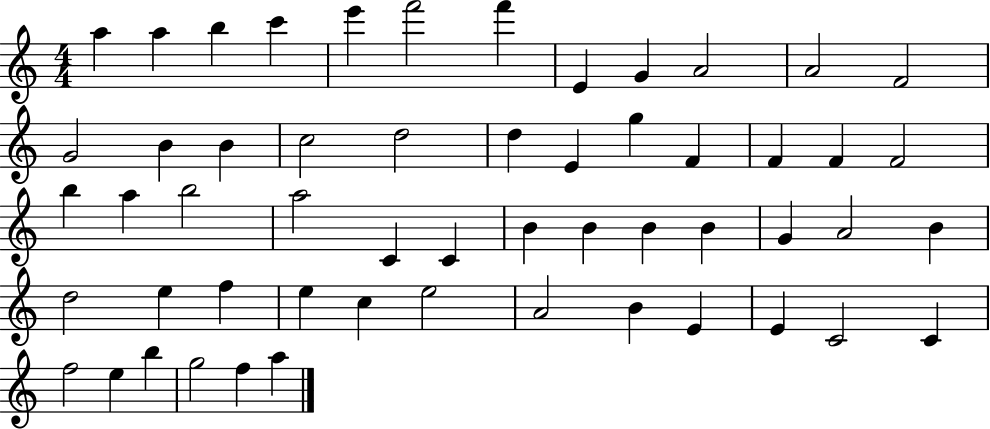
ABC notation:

X:1
T:
M:4/4
L:1/8
K:C
a2 a2 b2 c'2 | e'2 f'4 f'2 | E2 G2 A4 | A4 F4 |
G4 B2 B2 | c4 d4 | d2 E2 g2 F2 | F2 F2 F4 |
b2 a2 b4 | a4 C2 C2 | B2 B2 B2 B2 | G2 A4 B2 |
d4 e2 f2 | e2 c2 e4 | A4 B2 E2 | E2 C4 C2 |
f4 e2 b2 | g4 f2 a2 |]